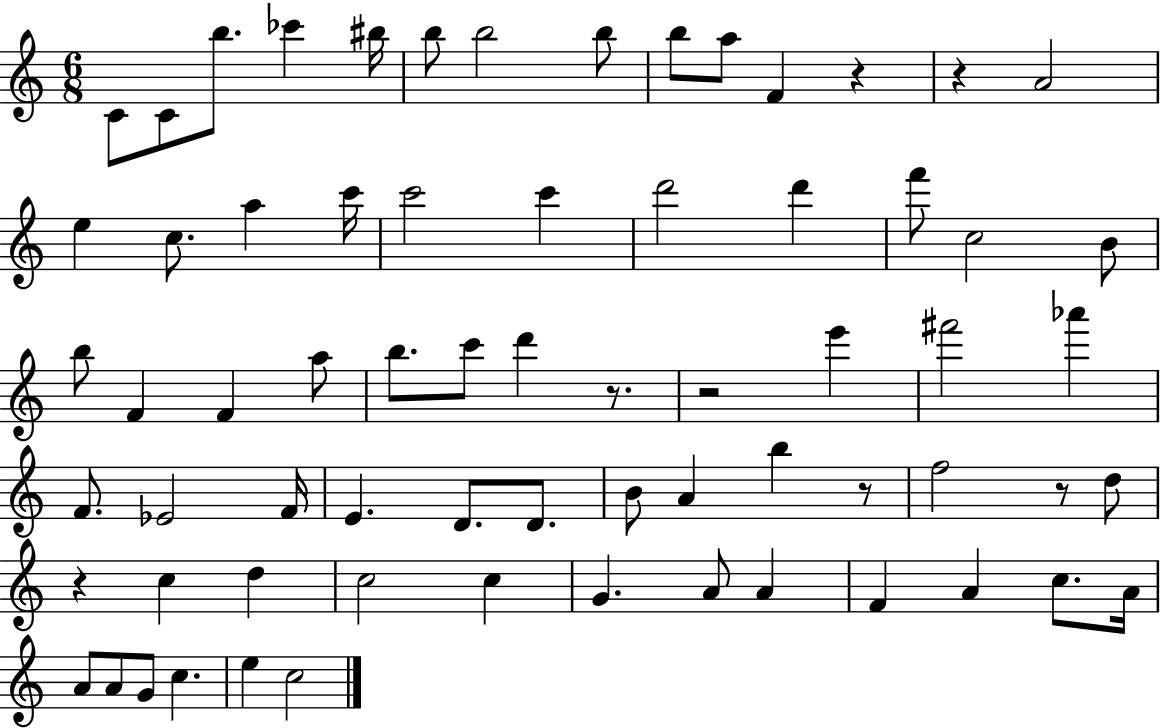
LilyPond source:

{
  \clef treble
  \numericTimeSignature
  \time 6/8
  \key c \major
  c'8 c'8 b''8. ces'''4 bis''16 | b''8 b''2 b''8 | b''8 a''8 f'4 r4 | r4 a'2 | \break e''4 c''8. a''4 c'''16 | c'''2 c'''4 | d'''2 d'''4 | f'''8 c''2 b'8 | \break b''8 f'4 f'4 a''8 | b''8. c'''8 d'''4 r8. | r2 e'''4 | fis'''2 aes'''4 | \break f'8. ees'2 f'16 | e'4. d'8. d'8. | b'8 a'4 b''4 r8 | f''2 r8 d''8 | \break r4 c''4 d''4 | c''2 c''4 | g'4. a'8 a'4 | f'4 a'4 c''8. a'16 | \break a'8 a'8 g'8 c''4. | e''4 c''2 | \bar "|."
}